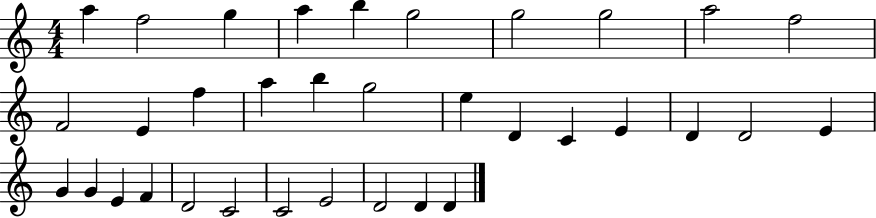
X:1
T:
M:4/4
L:1/8
K:C
a2 f4 g2 | a2 b2 g4 | g4 g4 | a4 f4 |
F4 E2 f2 | a2 b2 g4 | e2 D2 C2 E2 | D2 D4 E2 |
G2 G2 E2 F2 | D4 C4 | C4 E4 | D4 D2 D2 |]